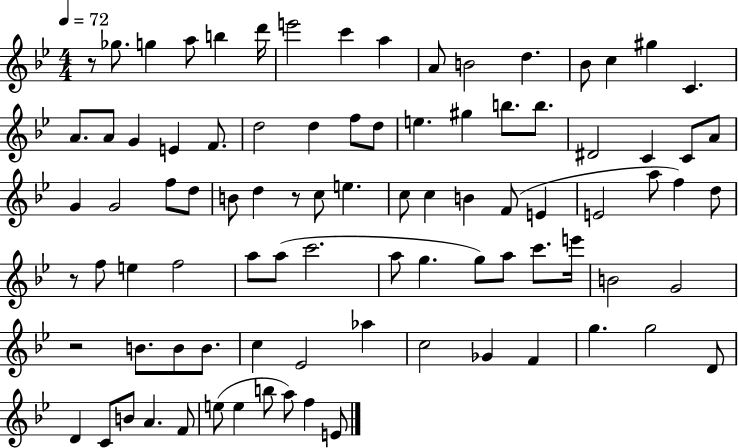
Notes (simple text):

R/e Gb5/e. G5/q A5/e B5/q D6/s E6/h C6/q A5/q A4/e B4/h D5/q. Bb4/e C5/q G#5/q C4/q. A4/e. A4/e G4/q E4/q F4/e. D5/h D5/q F5/e D5/e E5/q. G#5/q B5/e. B5/e. D#4/h C4/q C4/e A4/e G4/q G4/h F5/e D5/e B4/e D5/q R/e C5/e E5/q. C5/e C5/q B4/q F4/e E4/q E4/h A5/e F5/q D5/e R/e F5/e E5/q F5/h A5/e A5/e C6/h. A5/e G5/q. G5/e A5/e C6/e. E6/s B4/h G4/h R/h B4/e. B4/e B4/e. C5/q Eb4/h Ab5/q C5/h Gb4/q F4/q G5/q. G5/h D4/e D4/q C4/e B4/e A4/q. F4/e E5/e E5/q B5/e A5/e F5/q E4/e